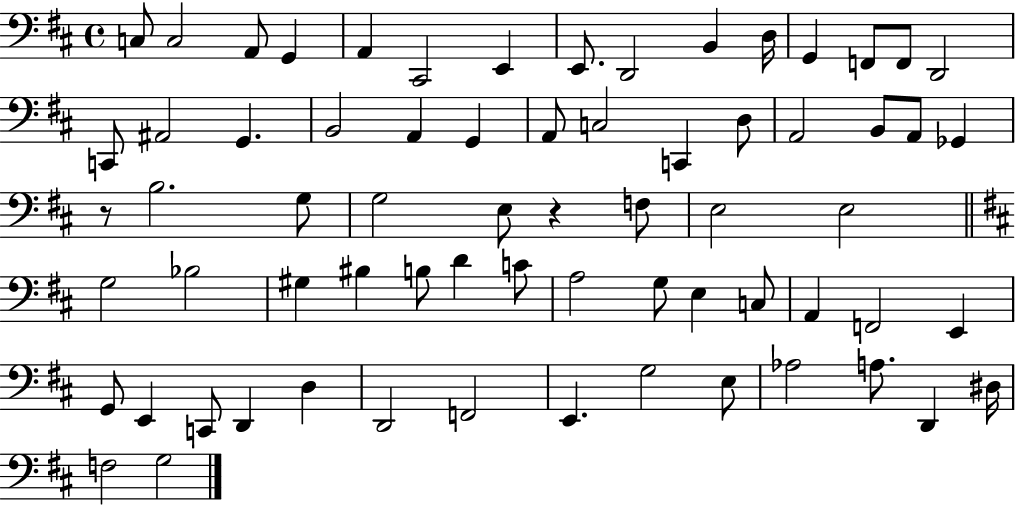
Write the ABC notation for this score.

X:1
T:
M:C
L:1/8
K:D clef=bass
=C, =C,4 A,, G,,2 | A,,2 C,,4 E,,2 | E,,3/2 D,,4 B,,2 D,/2 | G,,2 =F,, =F,, D,,4 |
=C,, ^A,,4 G,,3 | B,,4 A,,2 G,,2 | A,, =C,4 =C,,2 D, | A,,4 B,, A,, _G,,2 |
z B,6 G, | G,4 E, z2 =F, | E,4 E,4 ||
K:D clef=bass
G,4 _B,4 | ^G,2 ^B,2 =B, D2 =C | A,4 G, E,2 =C, | A,,2 =F,,4 E,,2 |
G,, E,,2 =C,, D,,2 D,2 | D,,4 =F,,4 | E,,3 G,4 E, | _A,4 =A,3/2 D,,2 ^D,/2 |
=F,4 G,4 |]